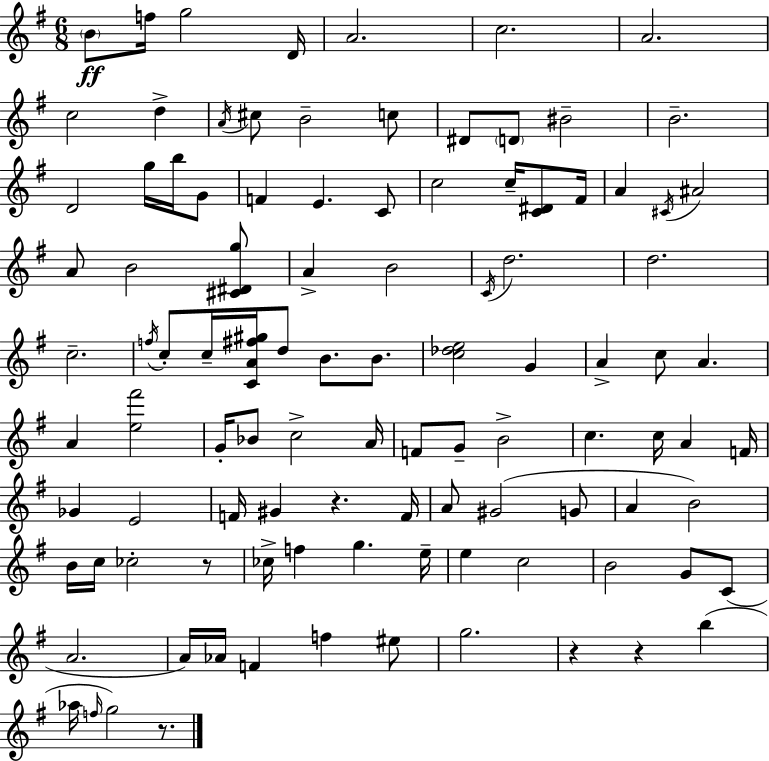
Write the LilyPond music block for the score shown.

{
  \clef treble
  \numericTimeSignature
  \time 6/8
  \key e \minor
  \parenthesize b'8\ff f''16 g''2 d'16 | a'2. | c''2. | a'2. | \break c''2 d''4-> | \acciaccatura { a'16 } cis''8 b'2-- c''8 | dis'8 \parenthesize d'8 bis'2-- | b'2.-- | \break d'2 g''16 b''16 g'8 | f'4 e'4. c'8 | c''2 c''16-- <c' dis'>8 fis'16 | a'4 \acciaccatura { cis'16 } ais'2 | \break a'8 b'2 <cis' dis' g''>8 | a'4-> b'2 | \acciaccatura { c'16 } d''2. | d''2. | \break c''2.-- | \acciaccatura { f''16 } c''8-. c''16-- <c' a' fis'' gis''>16 d''8 b'8. b'8. | <c'' des'' e''>2 g'4 | a'4-> c''8 a'4. | \break a'4 <e'' fis'''>2 | g'16-. bes'8 c''2-> a'16 | f'8 g'8-- b'2-> | c''4. c''16 a'4 f'16 | \break ges'4 e'2 | f'16 gis'4 r4. f'16 | a'8 gis'2( g'8 | a'4 b'2) | \break b'16 c''16 ces''2-. r8 | ces''16-> f''4 g''4. e''16-- | e''4 c''2 | b'2 g'8 c'8( | \break a'2. | a'16) aes'16 f'4 f''4 eis''8 | g''2. | r4 r4 b''4( | \break aes''16 \grace { f''16 } g''2) r8. | \bar "|."
}